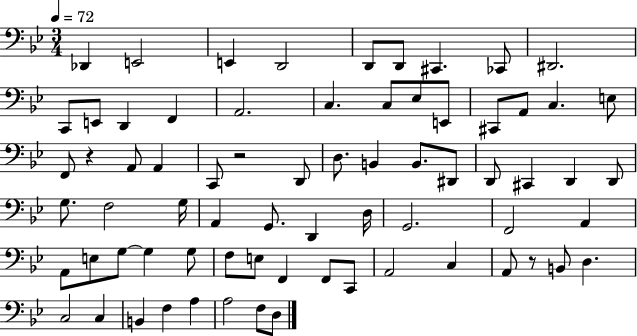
Db2/q E2/h E2/q D2/h D2/e D2/e C#2/q. Cb2/e D#2/h. C2/e E2/e D2/q F2/q A2/h. C3/q. C3/e Eb3/e E2/e C#2/e A2/e C3/q. E3/e F2/e R/q A2/e A2/q C2/e R/h D2/e D3/e. B2/q B2/e. D#2/e D2/e C#2/q D2/q D2/e G3/e. F3/h G3/s A2/q G2/e. D2/q D3/s G2/h. F2/h A2/q A2/e E3/e G3/e G3/q G3/e F3/e E3/e F2/q F2/e C2/e A2/h C3/q A2/e R/e B2/e D3/q. C3/h C3/q B2/q F3/q A3/q A3/h F3/e D3/e